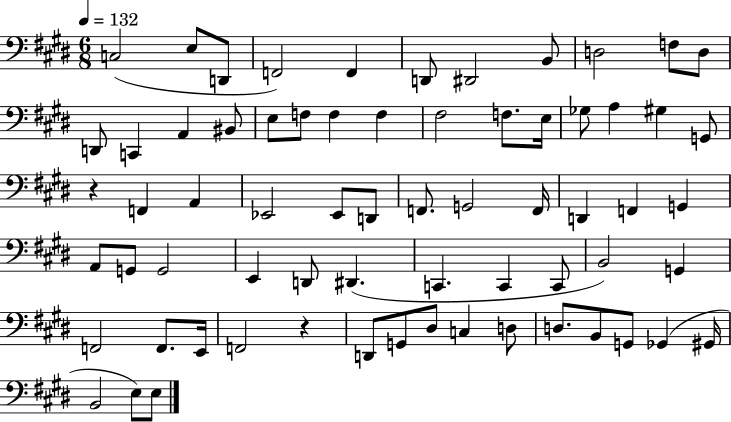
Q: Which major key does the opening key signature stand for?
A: E major